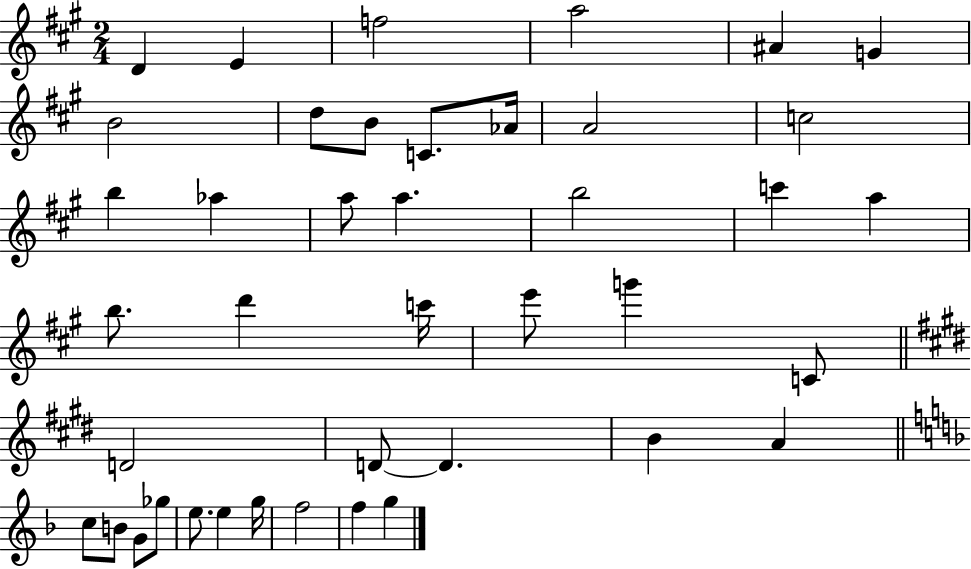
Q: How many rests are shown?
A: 0